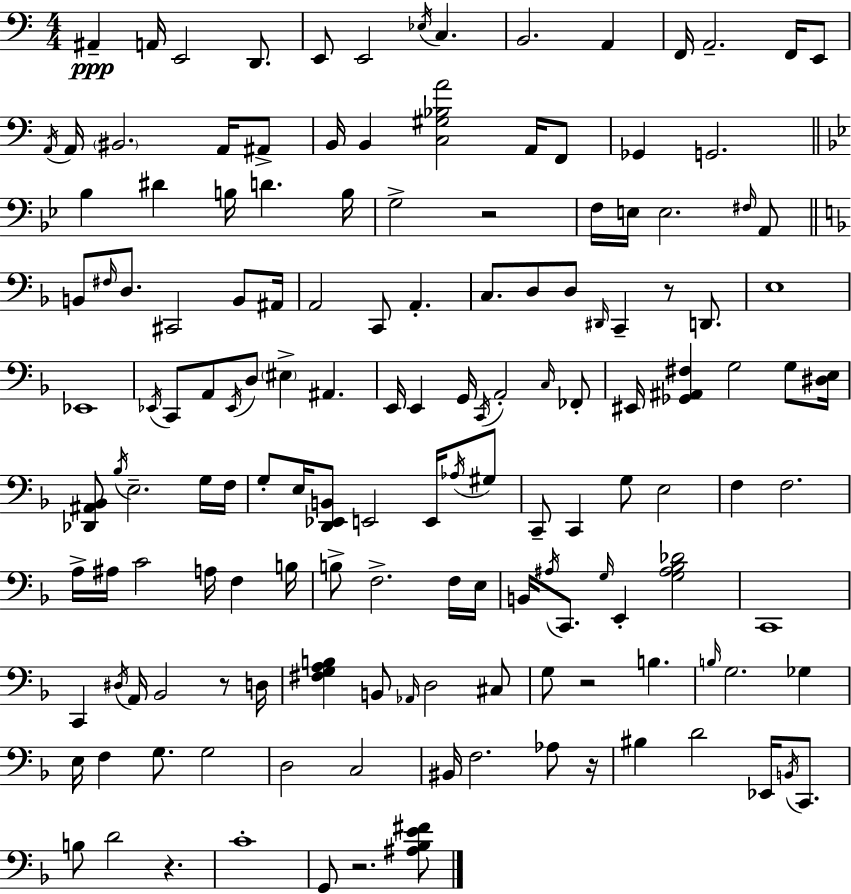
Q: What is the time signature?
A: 4/4